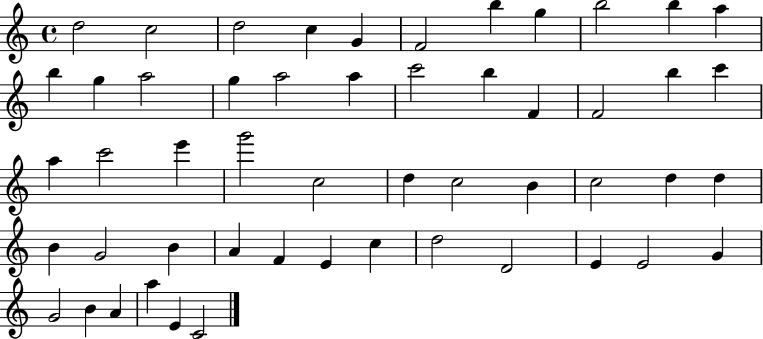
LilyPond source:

{
  \clef treble
  \time 4/4
  \defaultTimeSignature
  \key c \major
  d''2 c''2 | d''2 c''4 g'4 | f'2 b''4 g''4 | b''2 b''4 a''4 | \break b''4 g''4 a''2 | g''4 a''2 a''4 | c'''2 b''4 f'4 | f'2 b''4 c'''4 | \break a''4 c'''2 e'''4 | g'''2 c''2 | d''4 c''2 b'4 | c''2 d''4 d''4 | \break b'4 g'2 b'4 | a'4 f'4 e'4 c''4 | d''2 d'2 | e'4 e'2 g'4 | \break g'2 b'4 a'4 | a''4 e'4 c'2 | \bar "|."
}